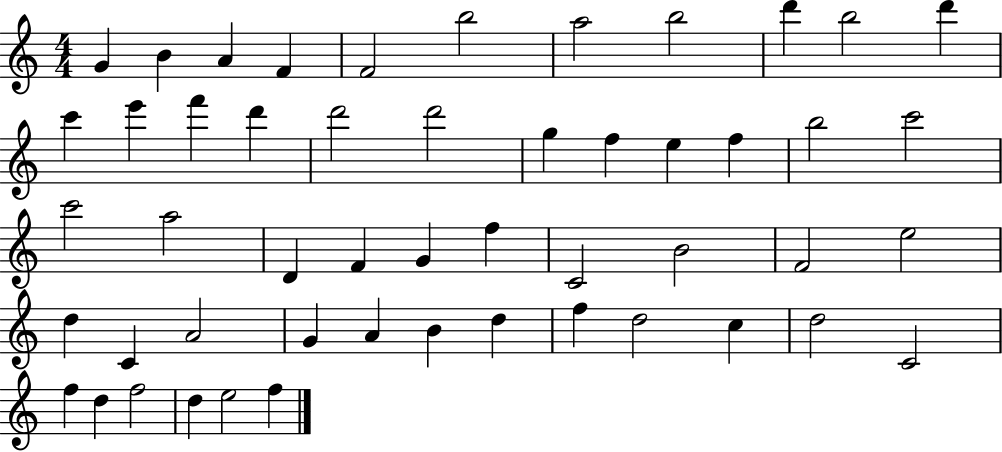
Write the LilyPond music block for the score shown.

{
  \clef treble
  \numericTimeSignature
  \time 4/4
  \key c \major
  g'4 b'4 a'4 f'4 | f'2 b''2 | a''2 b''2 | d'''4 b''2 d'''4 | \break c'''4 e'''4 f'''4 d'''4 | d'''2 d'''2 | g''4 f''4 e''4 f''4 | b''2 c'''2 | \break c'''2 a''2 | d'4 f'4 g'4 f''4 | c'2 b'2 | f'2 e''2 | \break d''4 c'4 a'2 | g'4 a'4 b'4 d''4 | f''4 d''2 c''4 | d''2 c'2 | \break f''4 d''4 f''2 | d''4 e''2 f''4 | \bar "|."
}